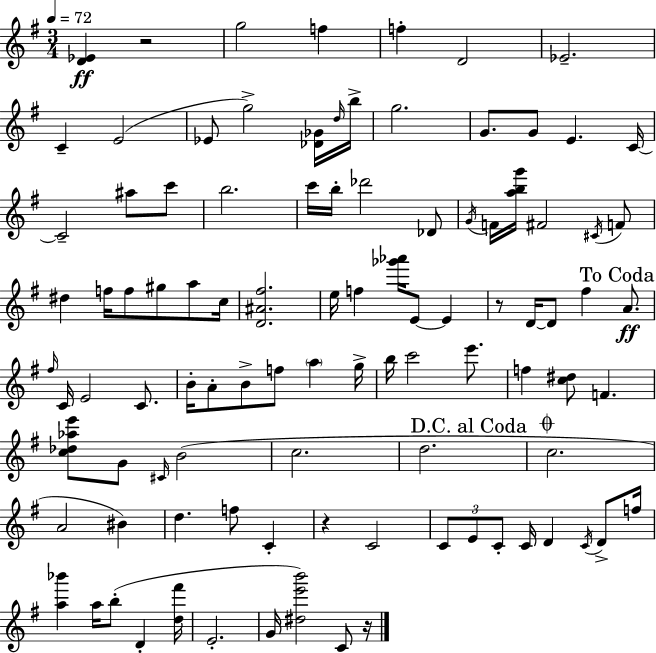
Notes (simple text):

[D4,Eb4]/q R/h G5/h F5/q F5/q D4/h Eb4/h. C4/q E4/h Eb4/e G5/h [Db4,Gb4]/s {D5/s} B5/s G5/h. G4/e. G4/e E4/q. C4/s C4/h A#5/e C6/e B5/h. C6/s B5/s Db6/h Db4/e {G4/s} F4/s [A5,B5,G6]/s F#4/h {C#4/s} F4/e D#5/q F5/s F5/e G#5/e A5/e C5/s [D4,A#4,F#5]/h. E5/s F5/q [Gb6,Ab6]/s E4/e E4/q R/e D4/s D4/e F#5/q A4/e. {F#5/s} C4/s E4/h C4/e. B4/s A4/e B4/e F5/e A5/q G5/s B5/s C6/h E6/e. F5/q [C5,D#5]/e F4/q. [C5,Db5,Ab5,E6]/e G4/e {C#4/s} B4/h C5/h. D5/h. C5/h. A4/h B#4/q D5/q. F5/e C4/q R/q C4/h 3(C4/e E4/e C4/e) C4/s D4/q {C4/s} D4/e F5/s [A5,Bb6]/q A5/s B5/e D4/q [D5,F#6]/s E4/h. G4/s [D#5,E6,B6]/h C4/e R/s